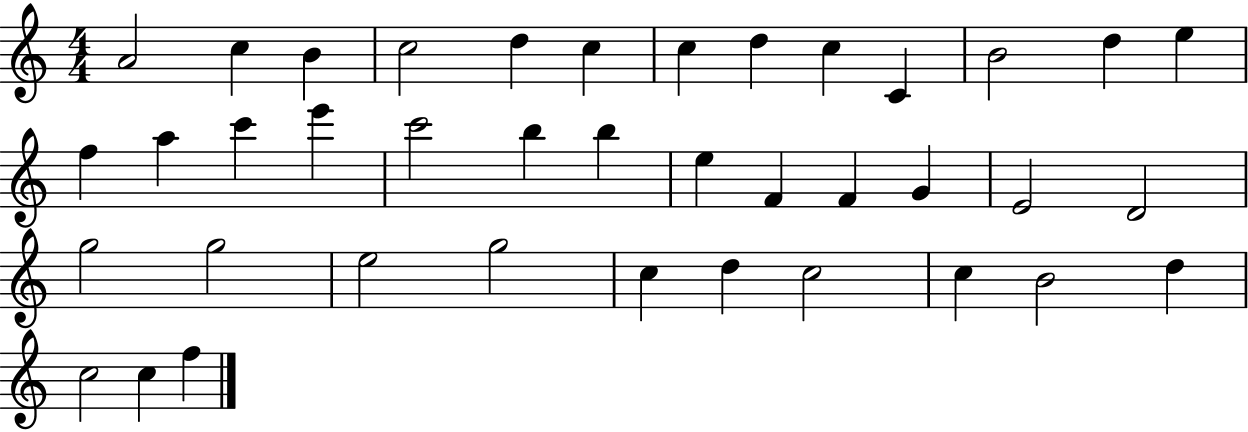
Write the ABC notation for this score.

X:1
T:
M:4/4
L:1/8
K:C
A4 c2 B2 | c4 d2 c2 | c2 d2 c2 C2 | B4 d2 e2 |
f2 a2 c'2 e'2 | c'4 b2 b2 | e2 F2 F2 G2 | E4 D4 |
g4 g4 | e4 g4 | c2 d2 c4 | c2 B4 d2 |
c4 c2 f2 |]